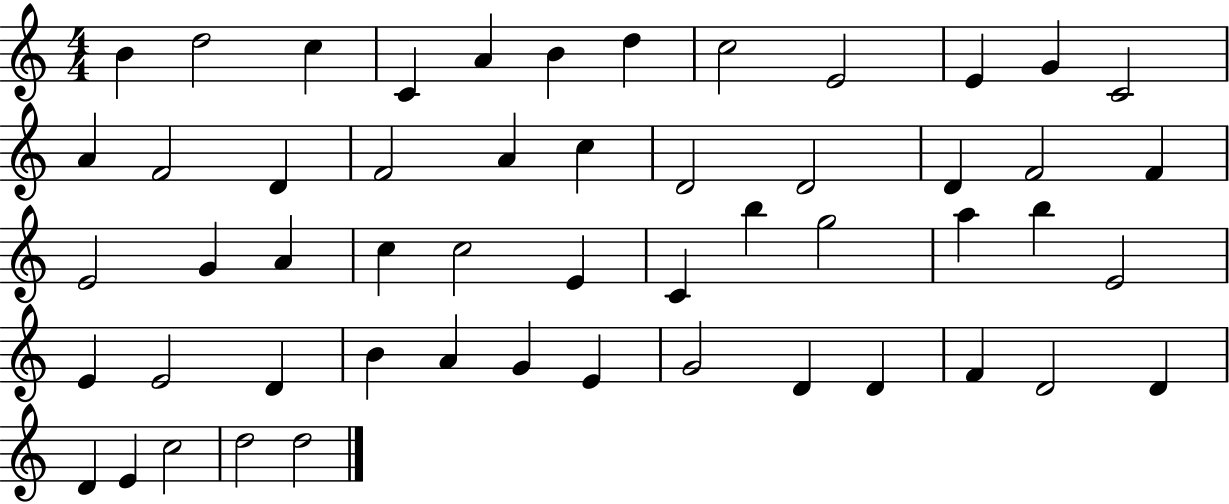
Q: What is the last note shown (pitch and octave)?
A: D5